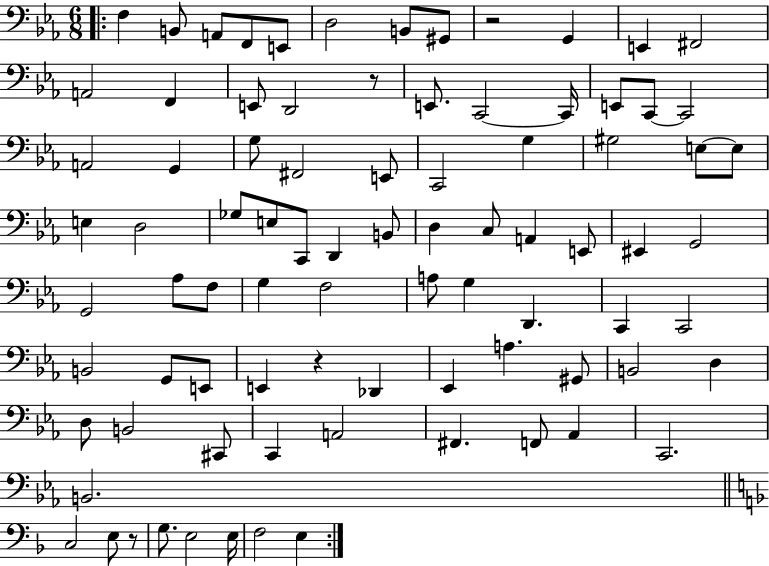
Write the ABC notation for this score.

X:1
T:
M:6/8
L:1/8
K:Eb clef=bass
|: F,2 =B,, =A,, F,, =E,, | D,4 =B,, ^G,, | z4 G,,2 | =E,,2 ^F,,4 |
=A,,4 F,,2 | =E,, D,,4 z | =E,,3/2 C,,4- C,,/2 | =E,, C,,- C,,4 |
=A,,4 G,,2 | G, ^F,,4 =E,, | C,,4 G,2 | ^G,4 =E,- =E, |
=E,2 D,4 | _G, =E, C,, D,,2 =B,, | D,2 C, =A,,2 =E,, | ^E,,2 G,,4 |
G,,4 A, F, | G,2 F,4 | =A, G,2 D,,3 | C,,2 C,,4 |
=B,,4 G,, =E,, | =E,,2 z2 _D,,2 | E,,2 =A,3 ^G,, | =B,,4 D,2 |
D, =B,,4 ^C,, | C,,2 =A,,4 | ^F,,3 =F,, A,,2 | C,,6 |
=B,,6 ||
K:Dm clef=bass
C,4 E, z | G,3/2 E,4 E,/2 | F,4 E,2 :|